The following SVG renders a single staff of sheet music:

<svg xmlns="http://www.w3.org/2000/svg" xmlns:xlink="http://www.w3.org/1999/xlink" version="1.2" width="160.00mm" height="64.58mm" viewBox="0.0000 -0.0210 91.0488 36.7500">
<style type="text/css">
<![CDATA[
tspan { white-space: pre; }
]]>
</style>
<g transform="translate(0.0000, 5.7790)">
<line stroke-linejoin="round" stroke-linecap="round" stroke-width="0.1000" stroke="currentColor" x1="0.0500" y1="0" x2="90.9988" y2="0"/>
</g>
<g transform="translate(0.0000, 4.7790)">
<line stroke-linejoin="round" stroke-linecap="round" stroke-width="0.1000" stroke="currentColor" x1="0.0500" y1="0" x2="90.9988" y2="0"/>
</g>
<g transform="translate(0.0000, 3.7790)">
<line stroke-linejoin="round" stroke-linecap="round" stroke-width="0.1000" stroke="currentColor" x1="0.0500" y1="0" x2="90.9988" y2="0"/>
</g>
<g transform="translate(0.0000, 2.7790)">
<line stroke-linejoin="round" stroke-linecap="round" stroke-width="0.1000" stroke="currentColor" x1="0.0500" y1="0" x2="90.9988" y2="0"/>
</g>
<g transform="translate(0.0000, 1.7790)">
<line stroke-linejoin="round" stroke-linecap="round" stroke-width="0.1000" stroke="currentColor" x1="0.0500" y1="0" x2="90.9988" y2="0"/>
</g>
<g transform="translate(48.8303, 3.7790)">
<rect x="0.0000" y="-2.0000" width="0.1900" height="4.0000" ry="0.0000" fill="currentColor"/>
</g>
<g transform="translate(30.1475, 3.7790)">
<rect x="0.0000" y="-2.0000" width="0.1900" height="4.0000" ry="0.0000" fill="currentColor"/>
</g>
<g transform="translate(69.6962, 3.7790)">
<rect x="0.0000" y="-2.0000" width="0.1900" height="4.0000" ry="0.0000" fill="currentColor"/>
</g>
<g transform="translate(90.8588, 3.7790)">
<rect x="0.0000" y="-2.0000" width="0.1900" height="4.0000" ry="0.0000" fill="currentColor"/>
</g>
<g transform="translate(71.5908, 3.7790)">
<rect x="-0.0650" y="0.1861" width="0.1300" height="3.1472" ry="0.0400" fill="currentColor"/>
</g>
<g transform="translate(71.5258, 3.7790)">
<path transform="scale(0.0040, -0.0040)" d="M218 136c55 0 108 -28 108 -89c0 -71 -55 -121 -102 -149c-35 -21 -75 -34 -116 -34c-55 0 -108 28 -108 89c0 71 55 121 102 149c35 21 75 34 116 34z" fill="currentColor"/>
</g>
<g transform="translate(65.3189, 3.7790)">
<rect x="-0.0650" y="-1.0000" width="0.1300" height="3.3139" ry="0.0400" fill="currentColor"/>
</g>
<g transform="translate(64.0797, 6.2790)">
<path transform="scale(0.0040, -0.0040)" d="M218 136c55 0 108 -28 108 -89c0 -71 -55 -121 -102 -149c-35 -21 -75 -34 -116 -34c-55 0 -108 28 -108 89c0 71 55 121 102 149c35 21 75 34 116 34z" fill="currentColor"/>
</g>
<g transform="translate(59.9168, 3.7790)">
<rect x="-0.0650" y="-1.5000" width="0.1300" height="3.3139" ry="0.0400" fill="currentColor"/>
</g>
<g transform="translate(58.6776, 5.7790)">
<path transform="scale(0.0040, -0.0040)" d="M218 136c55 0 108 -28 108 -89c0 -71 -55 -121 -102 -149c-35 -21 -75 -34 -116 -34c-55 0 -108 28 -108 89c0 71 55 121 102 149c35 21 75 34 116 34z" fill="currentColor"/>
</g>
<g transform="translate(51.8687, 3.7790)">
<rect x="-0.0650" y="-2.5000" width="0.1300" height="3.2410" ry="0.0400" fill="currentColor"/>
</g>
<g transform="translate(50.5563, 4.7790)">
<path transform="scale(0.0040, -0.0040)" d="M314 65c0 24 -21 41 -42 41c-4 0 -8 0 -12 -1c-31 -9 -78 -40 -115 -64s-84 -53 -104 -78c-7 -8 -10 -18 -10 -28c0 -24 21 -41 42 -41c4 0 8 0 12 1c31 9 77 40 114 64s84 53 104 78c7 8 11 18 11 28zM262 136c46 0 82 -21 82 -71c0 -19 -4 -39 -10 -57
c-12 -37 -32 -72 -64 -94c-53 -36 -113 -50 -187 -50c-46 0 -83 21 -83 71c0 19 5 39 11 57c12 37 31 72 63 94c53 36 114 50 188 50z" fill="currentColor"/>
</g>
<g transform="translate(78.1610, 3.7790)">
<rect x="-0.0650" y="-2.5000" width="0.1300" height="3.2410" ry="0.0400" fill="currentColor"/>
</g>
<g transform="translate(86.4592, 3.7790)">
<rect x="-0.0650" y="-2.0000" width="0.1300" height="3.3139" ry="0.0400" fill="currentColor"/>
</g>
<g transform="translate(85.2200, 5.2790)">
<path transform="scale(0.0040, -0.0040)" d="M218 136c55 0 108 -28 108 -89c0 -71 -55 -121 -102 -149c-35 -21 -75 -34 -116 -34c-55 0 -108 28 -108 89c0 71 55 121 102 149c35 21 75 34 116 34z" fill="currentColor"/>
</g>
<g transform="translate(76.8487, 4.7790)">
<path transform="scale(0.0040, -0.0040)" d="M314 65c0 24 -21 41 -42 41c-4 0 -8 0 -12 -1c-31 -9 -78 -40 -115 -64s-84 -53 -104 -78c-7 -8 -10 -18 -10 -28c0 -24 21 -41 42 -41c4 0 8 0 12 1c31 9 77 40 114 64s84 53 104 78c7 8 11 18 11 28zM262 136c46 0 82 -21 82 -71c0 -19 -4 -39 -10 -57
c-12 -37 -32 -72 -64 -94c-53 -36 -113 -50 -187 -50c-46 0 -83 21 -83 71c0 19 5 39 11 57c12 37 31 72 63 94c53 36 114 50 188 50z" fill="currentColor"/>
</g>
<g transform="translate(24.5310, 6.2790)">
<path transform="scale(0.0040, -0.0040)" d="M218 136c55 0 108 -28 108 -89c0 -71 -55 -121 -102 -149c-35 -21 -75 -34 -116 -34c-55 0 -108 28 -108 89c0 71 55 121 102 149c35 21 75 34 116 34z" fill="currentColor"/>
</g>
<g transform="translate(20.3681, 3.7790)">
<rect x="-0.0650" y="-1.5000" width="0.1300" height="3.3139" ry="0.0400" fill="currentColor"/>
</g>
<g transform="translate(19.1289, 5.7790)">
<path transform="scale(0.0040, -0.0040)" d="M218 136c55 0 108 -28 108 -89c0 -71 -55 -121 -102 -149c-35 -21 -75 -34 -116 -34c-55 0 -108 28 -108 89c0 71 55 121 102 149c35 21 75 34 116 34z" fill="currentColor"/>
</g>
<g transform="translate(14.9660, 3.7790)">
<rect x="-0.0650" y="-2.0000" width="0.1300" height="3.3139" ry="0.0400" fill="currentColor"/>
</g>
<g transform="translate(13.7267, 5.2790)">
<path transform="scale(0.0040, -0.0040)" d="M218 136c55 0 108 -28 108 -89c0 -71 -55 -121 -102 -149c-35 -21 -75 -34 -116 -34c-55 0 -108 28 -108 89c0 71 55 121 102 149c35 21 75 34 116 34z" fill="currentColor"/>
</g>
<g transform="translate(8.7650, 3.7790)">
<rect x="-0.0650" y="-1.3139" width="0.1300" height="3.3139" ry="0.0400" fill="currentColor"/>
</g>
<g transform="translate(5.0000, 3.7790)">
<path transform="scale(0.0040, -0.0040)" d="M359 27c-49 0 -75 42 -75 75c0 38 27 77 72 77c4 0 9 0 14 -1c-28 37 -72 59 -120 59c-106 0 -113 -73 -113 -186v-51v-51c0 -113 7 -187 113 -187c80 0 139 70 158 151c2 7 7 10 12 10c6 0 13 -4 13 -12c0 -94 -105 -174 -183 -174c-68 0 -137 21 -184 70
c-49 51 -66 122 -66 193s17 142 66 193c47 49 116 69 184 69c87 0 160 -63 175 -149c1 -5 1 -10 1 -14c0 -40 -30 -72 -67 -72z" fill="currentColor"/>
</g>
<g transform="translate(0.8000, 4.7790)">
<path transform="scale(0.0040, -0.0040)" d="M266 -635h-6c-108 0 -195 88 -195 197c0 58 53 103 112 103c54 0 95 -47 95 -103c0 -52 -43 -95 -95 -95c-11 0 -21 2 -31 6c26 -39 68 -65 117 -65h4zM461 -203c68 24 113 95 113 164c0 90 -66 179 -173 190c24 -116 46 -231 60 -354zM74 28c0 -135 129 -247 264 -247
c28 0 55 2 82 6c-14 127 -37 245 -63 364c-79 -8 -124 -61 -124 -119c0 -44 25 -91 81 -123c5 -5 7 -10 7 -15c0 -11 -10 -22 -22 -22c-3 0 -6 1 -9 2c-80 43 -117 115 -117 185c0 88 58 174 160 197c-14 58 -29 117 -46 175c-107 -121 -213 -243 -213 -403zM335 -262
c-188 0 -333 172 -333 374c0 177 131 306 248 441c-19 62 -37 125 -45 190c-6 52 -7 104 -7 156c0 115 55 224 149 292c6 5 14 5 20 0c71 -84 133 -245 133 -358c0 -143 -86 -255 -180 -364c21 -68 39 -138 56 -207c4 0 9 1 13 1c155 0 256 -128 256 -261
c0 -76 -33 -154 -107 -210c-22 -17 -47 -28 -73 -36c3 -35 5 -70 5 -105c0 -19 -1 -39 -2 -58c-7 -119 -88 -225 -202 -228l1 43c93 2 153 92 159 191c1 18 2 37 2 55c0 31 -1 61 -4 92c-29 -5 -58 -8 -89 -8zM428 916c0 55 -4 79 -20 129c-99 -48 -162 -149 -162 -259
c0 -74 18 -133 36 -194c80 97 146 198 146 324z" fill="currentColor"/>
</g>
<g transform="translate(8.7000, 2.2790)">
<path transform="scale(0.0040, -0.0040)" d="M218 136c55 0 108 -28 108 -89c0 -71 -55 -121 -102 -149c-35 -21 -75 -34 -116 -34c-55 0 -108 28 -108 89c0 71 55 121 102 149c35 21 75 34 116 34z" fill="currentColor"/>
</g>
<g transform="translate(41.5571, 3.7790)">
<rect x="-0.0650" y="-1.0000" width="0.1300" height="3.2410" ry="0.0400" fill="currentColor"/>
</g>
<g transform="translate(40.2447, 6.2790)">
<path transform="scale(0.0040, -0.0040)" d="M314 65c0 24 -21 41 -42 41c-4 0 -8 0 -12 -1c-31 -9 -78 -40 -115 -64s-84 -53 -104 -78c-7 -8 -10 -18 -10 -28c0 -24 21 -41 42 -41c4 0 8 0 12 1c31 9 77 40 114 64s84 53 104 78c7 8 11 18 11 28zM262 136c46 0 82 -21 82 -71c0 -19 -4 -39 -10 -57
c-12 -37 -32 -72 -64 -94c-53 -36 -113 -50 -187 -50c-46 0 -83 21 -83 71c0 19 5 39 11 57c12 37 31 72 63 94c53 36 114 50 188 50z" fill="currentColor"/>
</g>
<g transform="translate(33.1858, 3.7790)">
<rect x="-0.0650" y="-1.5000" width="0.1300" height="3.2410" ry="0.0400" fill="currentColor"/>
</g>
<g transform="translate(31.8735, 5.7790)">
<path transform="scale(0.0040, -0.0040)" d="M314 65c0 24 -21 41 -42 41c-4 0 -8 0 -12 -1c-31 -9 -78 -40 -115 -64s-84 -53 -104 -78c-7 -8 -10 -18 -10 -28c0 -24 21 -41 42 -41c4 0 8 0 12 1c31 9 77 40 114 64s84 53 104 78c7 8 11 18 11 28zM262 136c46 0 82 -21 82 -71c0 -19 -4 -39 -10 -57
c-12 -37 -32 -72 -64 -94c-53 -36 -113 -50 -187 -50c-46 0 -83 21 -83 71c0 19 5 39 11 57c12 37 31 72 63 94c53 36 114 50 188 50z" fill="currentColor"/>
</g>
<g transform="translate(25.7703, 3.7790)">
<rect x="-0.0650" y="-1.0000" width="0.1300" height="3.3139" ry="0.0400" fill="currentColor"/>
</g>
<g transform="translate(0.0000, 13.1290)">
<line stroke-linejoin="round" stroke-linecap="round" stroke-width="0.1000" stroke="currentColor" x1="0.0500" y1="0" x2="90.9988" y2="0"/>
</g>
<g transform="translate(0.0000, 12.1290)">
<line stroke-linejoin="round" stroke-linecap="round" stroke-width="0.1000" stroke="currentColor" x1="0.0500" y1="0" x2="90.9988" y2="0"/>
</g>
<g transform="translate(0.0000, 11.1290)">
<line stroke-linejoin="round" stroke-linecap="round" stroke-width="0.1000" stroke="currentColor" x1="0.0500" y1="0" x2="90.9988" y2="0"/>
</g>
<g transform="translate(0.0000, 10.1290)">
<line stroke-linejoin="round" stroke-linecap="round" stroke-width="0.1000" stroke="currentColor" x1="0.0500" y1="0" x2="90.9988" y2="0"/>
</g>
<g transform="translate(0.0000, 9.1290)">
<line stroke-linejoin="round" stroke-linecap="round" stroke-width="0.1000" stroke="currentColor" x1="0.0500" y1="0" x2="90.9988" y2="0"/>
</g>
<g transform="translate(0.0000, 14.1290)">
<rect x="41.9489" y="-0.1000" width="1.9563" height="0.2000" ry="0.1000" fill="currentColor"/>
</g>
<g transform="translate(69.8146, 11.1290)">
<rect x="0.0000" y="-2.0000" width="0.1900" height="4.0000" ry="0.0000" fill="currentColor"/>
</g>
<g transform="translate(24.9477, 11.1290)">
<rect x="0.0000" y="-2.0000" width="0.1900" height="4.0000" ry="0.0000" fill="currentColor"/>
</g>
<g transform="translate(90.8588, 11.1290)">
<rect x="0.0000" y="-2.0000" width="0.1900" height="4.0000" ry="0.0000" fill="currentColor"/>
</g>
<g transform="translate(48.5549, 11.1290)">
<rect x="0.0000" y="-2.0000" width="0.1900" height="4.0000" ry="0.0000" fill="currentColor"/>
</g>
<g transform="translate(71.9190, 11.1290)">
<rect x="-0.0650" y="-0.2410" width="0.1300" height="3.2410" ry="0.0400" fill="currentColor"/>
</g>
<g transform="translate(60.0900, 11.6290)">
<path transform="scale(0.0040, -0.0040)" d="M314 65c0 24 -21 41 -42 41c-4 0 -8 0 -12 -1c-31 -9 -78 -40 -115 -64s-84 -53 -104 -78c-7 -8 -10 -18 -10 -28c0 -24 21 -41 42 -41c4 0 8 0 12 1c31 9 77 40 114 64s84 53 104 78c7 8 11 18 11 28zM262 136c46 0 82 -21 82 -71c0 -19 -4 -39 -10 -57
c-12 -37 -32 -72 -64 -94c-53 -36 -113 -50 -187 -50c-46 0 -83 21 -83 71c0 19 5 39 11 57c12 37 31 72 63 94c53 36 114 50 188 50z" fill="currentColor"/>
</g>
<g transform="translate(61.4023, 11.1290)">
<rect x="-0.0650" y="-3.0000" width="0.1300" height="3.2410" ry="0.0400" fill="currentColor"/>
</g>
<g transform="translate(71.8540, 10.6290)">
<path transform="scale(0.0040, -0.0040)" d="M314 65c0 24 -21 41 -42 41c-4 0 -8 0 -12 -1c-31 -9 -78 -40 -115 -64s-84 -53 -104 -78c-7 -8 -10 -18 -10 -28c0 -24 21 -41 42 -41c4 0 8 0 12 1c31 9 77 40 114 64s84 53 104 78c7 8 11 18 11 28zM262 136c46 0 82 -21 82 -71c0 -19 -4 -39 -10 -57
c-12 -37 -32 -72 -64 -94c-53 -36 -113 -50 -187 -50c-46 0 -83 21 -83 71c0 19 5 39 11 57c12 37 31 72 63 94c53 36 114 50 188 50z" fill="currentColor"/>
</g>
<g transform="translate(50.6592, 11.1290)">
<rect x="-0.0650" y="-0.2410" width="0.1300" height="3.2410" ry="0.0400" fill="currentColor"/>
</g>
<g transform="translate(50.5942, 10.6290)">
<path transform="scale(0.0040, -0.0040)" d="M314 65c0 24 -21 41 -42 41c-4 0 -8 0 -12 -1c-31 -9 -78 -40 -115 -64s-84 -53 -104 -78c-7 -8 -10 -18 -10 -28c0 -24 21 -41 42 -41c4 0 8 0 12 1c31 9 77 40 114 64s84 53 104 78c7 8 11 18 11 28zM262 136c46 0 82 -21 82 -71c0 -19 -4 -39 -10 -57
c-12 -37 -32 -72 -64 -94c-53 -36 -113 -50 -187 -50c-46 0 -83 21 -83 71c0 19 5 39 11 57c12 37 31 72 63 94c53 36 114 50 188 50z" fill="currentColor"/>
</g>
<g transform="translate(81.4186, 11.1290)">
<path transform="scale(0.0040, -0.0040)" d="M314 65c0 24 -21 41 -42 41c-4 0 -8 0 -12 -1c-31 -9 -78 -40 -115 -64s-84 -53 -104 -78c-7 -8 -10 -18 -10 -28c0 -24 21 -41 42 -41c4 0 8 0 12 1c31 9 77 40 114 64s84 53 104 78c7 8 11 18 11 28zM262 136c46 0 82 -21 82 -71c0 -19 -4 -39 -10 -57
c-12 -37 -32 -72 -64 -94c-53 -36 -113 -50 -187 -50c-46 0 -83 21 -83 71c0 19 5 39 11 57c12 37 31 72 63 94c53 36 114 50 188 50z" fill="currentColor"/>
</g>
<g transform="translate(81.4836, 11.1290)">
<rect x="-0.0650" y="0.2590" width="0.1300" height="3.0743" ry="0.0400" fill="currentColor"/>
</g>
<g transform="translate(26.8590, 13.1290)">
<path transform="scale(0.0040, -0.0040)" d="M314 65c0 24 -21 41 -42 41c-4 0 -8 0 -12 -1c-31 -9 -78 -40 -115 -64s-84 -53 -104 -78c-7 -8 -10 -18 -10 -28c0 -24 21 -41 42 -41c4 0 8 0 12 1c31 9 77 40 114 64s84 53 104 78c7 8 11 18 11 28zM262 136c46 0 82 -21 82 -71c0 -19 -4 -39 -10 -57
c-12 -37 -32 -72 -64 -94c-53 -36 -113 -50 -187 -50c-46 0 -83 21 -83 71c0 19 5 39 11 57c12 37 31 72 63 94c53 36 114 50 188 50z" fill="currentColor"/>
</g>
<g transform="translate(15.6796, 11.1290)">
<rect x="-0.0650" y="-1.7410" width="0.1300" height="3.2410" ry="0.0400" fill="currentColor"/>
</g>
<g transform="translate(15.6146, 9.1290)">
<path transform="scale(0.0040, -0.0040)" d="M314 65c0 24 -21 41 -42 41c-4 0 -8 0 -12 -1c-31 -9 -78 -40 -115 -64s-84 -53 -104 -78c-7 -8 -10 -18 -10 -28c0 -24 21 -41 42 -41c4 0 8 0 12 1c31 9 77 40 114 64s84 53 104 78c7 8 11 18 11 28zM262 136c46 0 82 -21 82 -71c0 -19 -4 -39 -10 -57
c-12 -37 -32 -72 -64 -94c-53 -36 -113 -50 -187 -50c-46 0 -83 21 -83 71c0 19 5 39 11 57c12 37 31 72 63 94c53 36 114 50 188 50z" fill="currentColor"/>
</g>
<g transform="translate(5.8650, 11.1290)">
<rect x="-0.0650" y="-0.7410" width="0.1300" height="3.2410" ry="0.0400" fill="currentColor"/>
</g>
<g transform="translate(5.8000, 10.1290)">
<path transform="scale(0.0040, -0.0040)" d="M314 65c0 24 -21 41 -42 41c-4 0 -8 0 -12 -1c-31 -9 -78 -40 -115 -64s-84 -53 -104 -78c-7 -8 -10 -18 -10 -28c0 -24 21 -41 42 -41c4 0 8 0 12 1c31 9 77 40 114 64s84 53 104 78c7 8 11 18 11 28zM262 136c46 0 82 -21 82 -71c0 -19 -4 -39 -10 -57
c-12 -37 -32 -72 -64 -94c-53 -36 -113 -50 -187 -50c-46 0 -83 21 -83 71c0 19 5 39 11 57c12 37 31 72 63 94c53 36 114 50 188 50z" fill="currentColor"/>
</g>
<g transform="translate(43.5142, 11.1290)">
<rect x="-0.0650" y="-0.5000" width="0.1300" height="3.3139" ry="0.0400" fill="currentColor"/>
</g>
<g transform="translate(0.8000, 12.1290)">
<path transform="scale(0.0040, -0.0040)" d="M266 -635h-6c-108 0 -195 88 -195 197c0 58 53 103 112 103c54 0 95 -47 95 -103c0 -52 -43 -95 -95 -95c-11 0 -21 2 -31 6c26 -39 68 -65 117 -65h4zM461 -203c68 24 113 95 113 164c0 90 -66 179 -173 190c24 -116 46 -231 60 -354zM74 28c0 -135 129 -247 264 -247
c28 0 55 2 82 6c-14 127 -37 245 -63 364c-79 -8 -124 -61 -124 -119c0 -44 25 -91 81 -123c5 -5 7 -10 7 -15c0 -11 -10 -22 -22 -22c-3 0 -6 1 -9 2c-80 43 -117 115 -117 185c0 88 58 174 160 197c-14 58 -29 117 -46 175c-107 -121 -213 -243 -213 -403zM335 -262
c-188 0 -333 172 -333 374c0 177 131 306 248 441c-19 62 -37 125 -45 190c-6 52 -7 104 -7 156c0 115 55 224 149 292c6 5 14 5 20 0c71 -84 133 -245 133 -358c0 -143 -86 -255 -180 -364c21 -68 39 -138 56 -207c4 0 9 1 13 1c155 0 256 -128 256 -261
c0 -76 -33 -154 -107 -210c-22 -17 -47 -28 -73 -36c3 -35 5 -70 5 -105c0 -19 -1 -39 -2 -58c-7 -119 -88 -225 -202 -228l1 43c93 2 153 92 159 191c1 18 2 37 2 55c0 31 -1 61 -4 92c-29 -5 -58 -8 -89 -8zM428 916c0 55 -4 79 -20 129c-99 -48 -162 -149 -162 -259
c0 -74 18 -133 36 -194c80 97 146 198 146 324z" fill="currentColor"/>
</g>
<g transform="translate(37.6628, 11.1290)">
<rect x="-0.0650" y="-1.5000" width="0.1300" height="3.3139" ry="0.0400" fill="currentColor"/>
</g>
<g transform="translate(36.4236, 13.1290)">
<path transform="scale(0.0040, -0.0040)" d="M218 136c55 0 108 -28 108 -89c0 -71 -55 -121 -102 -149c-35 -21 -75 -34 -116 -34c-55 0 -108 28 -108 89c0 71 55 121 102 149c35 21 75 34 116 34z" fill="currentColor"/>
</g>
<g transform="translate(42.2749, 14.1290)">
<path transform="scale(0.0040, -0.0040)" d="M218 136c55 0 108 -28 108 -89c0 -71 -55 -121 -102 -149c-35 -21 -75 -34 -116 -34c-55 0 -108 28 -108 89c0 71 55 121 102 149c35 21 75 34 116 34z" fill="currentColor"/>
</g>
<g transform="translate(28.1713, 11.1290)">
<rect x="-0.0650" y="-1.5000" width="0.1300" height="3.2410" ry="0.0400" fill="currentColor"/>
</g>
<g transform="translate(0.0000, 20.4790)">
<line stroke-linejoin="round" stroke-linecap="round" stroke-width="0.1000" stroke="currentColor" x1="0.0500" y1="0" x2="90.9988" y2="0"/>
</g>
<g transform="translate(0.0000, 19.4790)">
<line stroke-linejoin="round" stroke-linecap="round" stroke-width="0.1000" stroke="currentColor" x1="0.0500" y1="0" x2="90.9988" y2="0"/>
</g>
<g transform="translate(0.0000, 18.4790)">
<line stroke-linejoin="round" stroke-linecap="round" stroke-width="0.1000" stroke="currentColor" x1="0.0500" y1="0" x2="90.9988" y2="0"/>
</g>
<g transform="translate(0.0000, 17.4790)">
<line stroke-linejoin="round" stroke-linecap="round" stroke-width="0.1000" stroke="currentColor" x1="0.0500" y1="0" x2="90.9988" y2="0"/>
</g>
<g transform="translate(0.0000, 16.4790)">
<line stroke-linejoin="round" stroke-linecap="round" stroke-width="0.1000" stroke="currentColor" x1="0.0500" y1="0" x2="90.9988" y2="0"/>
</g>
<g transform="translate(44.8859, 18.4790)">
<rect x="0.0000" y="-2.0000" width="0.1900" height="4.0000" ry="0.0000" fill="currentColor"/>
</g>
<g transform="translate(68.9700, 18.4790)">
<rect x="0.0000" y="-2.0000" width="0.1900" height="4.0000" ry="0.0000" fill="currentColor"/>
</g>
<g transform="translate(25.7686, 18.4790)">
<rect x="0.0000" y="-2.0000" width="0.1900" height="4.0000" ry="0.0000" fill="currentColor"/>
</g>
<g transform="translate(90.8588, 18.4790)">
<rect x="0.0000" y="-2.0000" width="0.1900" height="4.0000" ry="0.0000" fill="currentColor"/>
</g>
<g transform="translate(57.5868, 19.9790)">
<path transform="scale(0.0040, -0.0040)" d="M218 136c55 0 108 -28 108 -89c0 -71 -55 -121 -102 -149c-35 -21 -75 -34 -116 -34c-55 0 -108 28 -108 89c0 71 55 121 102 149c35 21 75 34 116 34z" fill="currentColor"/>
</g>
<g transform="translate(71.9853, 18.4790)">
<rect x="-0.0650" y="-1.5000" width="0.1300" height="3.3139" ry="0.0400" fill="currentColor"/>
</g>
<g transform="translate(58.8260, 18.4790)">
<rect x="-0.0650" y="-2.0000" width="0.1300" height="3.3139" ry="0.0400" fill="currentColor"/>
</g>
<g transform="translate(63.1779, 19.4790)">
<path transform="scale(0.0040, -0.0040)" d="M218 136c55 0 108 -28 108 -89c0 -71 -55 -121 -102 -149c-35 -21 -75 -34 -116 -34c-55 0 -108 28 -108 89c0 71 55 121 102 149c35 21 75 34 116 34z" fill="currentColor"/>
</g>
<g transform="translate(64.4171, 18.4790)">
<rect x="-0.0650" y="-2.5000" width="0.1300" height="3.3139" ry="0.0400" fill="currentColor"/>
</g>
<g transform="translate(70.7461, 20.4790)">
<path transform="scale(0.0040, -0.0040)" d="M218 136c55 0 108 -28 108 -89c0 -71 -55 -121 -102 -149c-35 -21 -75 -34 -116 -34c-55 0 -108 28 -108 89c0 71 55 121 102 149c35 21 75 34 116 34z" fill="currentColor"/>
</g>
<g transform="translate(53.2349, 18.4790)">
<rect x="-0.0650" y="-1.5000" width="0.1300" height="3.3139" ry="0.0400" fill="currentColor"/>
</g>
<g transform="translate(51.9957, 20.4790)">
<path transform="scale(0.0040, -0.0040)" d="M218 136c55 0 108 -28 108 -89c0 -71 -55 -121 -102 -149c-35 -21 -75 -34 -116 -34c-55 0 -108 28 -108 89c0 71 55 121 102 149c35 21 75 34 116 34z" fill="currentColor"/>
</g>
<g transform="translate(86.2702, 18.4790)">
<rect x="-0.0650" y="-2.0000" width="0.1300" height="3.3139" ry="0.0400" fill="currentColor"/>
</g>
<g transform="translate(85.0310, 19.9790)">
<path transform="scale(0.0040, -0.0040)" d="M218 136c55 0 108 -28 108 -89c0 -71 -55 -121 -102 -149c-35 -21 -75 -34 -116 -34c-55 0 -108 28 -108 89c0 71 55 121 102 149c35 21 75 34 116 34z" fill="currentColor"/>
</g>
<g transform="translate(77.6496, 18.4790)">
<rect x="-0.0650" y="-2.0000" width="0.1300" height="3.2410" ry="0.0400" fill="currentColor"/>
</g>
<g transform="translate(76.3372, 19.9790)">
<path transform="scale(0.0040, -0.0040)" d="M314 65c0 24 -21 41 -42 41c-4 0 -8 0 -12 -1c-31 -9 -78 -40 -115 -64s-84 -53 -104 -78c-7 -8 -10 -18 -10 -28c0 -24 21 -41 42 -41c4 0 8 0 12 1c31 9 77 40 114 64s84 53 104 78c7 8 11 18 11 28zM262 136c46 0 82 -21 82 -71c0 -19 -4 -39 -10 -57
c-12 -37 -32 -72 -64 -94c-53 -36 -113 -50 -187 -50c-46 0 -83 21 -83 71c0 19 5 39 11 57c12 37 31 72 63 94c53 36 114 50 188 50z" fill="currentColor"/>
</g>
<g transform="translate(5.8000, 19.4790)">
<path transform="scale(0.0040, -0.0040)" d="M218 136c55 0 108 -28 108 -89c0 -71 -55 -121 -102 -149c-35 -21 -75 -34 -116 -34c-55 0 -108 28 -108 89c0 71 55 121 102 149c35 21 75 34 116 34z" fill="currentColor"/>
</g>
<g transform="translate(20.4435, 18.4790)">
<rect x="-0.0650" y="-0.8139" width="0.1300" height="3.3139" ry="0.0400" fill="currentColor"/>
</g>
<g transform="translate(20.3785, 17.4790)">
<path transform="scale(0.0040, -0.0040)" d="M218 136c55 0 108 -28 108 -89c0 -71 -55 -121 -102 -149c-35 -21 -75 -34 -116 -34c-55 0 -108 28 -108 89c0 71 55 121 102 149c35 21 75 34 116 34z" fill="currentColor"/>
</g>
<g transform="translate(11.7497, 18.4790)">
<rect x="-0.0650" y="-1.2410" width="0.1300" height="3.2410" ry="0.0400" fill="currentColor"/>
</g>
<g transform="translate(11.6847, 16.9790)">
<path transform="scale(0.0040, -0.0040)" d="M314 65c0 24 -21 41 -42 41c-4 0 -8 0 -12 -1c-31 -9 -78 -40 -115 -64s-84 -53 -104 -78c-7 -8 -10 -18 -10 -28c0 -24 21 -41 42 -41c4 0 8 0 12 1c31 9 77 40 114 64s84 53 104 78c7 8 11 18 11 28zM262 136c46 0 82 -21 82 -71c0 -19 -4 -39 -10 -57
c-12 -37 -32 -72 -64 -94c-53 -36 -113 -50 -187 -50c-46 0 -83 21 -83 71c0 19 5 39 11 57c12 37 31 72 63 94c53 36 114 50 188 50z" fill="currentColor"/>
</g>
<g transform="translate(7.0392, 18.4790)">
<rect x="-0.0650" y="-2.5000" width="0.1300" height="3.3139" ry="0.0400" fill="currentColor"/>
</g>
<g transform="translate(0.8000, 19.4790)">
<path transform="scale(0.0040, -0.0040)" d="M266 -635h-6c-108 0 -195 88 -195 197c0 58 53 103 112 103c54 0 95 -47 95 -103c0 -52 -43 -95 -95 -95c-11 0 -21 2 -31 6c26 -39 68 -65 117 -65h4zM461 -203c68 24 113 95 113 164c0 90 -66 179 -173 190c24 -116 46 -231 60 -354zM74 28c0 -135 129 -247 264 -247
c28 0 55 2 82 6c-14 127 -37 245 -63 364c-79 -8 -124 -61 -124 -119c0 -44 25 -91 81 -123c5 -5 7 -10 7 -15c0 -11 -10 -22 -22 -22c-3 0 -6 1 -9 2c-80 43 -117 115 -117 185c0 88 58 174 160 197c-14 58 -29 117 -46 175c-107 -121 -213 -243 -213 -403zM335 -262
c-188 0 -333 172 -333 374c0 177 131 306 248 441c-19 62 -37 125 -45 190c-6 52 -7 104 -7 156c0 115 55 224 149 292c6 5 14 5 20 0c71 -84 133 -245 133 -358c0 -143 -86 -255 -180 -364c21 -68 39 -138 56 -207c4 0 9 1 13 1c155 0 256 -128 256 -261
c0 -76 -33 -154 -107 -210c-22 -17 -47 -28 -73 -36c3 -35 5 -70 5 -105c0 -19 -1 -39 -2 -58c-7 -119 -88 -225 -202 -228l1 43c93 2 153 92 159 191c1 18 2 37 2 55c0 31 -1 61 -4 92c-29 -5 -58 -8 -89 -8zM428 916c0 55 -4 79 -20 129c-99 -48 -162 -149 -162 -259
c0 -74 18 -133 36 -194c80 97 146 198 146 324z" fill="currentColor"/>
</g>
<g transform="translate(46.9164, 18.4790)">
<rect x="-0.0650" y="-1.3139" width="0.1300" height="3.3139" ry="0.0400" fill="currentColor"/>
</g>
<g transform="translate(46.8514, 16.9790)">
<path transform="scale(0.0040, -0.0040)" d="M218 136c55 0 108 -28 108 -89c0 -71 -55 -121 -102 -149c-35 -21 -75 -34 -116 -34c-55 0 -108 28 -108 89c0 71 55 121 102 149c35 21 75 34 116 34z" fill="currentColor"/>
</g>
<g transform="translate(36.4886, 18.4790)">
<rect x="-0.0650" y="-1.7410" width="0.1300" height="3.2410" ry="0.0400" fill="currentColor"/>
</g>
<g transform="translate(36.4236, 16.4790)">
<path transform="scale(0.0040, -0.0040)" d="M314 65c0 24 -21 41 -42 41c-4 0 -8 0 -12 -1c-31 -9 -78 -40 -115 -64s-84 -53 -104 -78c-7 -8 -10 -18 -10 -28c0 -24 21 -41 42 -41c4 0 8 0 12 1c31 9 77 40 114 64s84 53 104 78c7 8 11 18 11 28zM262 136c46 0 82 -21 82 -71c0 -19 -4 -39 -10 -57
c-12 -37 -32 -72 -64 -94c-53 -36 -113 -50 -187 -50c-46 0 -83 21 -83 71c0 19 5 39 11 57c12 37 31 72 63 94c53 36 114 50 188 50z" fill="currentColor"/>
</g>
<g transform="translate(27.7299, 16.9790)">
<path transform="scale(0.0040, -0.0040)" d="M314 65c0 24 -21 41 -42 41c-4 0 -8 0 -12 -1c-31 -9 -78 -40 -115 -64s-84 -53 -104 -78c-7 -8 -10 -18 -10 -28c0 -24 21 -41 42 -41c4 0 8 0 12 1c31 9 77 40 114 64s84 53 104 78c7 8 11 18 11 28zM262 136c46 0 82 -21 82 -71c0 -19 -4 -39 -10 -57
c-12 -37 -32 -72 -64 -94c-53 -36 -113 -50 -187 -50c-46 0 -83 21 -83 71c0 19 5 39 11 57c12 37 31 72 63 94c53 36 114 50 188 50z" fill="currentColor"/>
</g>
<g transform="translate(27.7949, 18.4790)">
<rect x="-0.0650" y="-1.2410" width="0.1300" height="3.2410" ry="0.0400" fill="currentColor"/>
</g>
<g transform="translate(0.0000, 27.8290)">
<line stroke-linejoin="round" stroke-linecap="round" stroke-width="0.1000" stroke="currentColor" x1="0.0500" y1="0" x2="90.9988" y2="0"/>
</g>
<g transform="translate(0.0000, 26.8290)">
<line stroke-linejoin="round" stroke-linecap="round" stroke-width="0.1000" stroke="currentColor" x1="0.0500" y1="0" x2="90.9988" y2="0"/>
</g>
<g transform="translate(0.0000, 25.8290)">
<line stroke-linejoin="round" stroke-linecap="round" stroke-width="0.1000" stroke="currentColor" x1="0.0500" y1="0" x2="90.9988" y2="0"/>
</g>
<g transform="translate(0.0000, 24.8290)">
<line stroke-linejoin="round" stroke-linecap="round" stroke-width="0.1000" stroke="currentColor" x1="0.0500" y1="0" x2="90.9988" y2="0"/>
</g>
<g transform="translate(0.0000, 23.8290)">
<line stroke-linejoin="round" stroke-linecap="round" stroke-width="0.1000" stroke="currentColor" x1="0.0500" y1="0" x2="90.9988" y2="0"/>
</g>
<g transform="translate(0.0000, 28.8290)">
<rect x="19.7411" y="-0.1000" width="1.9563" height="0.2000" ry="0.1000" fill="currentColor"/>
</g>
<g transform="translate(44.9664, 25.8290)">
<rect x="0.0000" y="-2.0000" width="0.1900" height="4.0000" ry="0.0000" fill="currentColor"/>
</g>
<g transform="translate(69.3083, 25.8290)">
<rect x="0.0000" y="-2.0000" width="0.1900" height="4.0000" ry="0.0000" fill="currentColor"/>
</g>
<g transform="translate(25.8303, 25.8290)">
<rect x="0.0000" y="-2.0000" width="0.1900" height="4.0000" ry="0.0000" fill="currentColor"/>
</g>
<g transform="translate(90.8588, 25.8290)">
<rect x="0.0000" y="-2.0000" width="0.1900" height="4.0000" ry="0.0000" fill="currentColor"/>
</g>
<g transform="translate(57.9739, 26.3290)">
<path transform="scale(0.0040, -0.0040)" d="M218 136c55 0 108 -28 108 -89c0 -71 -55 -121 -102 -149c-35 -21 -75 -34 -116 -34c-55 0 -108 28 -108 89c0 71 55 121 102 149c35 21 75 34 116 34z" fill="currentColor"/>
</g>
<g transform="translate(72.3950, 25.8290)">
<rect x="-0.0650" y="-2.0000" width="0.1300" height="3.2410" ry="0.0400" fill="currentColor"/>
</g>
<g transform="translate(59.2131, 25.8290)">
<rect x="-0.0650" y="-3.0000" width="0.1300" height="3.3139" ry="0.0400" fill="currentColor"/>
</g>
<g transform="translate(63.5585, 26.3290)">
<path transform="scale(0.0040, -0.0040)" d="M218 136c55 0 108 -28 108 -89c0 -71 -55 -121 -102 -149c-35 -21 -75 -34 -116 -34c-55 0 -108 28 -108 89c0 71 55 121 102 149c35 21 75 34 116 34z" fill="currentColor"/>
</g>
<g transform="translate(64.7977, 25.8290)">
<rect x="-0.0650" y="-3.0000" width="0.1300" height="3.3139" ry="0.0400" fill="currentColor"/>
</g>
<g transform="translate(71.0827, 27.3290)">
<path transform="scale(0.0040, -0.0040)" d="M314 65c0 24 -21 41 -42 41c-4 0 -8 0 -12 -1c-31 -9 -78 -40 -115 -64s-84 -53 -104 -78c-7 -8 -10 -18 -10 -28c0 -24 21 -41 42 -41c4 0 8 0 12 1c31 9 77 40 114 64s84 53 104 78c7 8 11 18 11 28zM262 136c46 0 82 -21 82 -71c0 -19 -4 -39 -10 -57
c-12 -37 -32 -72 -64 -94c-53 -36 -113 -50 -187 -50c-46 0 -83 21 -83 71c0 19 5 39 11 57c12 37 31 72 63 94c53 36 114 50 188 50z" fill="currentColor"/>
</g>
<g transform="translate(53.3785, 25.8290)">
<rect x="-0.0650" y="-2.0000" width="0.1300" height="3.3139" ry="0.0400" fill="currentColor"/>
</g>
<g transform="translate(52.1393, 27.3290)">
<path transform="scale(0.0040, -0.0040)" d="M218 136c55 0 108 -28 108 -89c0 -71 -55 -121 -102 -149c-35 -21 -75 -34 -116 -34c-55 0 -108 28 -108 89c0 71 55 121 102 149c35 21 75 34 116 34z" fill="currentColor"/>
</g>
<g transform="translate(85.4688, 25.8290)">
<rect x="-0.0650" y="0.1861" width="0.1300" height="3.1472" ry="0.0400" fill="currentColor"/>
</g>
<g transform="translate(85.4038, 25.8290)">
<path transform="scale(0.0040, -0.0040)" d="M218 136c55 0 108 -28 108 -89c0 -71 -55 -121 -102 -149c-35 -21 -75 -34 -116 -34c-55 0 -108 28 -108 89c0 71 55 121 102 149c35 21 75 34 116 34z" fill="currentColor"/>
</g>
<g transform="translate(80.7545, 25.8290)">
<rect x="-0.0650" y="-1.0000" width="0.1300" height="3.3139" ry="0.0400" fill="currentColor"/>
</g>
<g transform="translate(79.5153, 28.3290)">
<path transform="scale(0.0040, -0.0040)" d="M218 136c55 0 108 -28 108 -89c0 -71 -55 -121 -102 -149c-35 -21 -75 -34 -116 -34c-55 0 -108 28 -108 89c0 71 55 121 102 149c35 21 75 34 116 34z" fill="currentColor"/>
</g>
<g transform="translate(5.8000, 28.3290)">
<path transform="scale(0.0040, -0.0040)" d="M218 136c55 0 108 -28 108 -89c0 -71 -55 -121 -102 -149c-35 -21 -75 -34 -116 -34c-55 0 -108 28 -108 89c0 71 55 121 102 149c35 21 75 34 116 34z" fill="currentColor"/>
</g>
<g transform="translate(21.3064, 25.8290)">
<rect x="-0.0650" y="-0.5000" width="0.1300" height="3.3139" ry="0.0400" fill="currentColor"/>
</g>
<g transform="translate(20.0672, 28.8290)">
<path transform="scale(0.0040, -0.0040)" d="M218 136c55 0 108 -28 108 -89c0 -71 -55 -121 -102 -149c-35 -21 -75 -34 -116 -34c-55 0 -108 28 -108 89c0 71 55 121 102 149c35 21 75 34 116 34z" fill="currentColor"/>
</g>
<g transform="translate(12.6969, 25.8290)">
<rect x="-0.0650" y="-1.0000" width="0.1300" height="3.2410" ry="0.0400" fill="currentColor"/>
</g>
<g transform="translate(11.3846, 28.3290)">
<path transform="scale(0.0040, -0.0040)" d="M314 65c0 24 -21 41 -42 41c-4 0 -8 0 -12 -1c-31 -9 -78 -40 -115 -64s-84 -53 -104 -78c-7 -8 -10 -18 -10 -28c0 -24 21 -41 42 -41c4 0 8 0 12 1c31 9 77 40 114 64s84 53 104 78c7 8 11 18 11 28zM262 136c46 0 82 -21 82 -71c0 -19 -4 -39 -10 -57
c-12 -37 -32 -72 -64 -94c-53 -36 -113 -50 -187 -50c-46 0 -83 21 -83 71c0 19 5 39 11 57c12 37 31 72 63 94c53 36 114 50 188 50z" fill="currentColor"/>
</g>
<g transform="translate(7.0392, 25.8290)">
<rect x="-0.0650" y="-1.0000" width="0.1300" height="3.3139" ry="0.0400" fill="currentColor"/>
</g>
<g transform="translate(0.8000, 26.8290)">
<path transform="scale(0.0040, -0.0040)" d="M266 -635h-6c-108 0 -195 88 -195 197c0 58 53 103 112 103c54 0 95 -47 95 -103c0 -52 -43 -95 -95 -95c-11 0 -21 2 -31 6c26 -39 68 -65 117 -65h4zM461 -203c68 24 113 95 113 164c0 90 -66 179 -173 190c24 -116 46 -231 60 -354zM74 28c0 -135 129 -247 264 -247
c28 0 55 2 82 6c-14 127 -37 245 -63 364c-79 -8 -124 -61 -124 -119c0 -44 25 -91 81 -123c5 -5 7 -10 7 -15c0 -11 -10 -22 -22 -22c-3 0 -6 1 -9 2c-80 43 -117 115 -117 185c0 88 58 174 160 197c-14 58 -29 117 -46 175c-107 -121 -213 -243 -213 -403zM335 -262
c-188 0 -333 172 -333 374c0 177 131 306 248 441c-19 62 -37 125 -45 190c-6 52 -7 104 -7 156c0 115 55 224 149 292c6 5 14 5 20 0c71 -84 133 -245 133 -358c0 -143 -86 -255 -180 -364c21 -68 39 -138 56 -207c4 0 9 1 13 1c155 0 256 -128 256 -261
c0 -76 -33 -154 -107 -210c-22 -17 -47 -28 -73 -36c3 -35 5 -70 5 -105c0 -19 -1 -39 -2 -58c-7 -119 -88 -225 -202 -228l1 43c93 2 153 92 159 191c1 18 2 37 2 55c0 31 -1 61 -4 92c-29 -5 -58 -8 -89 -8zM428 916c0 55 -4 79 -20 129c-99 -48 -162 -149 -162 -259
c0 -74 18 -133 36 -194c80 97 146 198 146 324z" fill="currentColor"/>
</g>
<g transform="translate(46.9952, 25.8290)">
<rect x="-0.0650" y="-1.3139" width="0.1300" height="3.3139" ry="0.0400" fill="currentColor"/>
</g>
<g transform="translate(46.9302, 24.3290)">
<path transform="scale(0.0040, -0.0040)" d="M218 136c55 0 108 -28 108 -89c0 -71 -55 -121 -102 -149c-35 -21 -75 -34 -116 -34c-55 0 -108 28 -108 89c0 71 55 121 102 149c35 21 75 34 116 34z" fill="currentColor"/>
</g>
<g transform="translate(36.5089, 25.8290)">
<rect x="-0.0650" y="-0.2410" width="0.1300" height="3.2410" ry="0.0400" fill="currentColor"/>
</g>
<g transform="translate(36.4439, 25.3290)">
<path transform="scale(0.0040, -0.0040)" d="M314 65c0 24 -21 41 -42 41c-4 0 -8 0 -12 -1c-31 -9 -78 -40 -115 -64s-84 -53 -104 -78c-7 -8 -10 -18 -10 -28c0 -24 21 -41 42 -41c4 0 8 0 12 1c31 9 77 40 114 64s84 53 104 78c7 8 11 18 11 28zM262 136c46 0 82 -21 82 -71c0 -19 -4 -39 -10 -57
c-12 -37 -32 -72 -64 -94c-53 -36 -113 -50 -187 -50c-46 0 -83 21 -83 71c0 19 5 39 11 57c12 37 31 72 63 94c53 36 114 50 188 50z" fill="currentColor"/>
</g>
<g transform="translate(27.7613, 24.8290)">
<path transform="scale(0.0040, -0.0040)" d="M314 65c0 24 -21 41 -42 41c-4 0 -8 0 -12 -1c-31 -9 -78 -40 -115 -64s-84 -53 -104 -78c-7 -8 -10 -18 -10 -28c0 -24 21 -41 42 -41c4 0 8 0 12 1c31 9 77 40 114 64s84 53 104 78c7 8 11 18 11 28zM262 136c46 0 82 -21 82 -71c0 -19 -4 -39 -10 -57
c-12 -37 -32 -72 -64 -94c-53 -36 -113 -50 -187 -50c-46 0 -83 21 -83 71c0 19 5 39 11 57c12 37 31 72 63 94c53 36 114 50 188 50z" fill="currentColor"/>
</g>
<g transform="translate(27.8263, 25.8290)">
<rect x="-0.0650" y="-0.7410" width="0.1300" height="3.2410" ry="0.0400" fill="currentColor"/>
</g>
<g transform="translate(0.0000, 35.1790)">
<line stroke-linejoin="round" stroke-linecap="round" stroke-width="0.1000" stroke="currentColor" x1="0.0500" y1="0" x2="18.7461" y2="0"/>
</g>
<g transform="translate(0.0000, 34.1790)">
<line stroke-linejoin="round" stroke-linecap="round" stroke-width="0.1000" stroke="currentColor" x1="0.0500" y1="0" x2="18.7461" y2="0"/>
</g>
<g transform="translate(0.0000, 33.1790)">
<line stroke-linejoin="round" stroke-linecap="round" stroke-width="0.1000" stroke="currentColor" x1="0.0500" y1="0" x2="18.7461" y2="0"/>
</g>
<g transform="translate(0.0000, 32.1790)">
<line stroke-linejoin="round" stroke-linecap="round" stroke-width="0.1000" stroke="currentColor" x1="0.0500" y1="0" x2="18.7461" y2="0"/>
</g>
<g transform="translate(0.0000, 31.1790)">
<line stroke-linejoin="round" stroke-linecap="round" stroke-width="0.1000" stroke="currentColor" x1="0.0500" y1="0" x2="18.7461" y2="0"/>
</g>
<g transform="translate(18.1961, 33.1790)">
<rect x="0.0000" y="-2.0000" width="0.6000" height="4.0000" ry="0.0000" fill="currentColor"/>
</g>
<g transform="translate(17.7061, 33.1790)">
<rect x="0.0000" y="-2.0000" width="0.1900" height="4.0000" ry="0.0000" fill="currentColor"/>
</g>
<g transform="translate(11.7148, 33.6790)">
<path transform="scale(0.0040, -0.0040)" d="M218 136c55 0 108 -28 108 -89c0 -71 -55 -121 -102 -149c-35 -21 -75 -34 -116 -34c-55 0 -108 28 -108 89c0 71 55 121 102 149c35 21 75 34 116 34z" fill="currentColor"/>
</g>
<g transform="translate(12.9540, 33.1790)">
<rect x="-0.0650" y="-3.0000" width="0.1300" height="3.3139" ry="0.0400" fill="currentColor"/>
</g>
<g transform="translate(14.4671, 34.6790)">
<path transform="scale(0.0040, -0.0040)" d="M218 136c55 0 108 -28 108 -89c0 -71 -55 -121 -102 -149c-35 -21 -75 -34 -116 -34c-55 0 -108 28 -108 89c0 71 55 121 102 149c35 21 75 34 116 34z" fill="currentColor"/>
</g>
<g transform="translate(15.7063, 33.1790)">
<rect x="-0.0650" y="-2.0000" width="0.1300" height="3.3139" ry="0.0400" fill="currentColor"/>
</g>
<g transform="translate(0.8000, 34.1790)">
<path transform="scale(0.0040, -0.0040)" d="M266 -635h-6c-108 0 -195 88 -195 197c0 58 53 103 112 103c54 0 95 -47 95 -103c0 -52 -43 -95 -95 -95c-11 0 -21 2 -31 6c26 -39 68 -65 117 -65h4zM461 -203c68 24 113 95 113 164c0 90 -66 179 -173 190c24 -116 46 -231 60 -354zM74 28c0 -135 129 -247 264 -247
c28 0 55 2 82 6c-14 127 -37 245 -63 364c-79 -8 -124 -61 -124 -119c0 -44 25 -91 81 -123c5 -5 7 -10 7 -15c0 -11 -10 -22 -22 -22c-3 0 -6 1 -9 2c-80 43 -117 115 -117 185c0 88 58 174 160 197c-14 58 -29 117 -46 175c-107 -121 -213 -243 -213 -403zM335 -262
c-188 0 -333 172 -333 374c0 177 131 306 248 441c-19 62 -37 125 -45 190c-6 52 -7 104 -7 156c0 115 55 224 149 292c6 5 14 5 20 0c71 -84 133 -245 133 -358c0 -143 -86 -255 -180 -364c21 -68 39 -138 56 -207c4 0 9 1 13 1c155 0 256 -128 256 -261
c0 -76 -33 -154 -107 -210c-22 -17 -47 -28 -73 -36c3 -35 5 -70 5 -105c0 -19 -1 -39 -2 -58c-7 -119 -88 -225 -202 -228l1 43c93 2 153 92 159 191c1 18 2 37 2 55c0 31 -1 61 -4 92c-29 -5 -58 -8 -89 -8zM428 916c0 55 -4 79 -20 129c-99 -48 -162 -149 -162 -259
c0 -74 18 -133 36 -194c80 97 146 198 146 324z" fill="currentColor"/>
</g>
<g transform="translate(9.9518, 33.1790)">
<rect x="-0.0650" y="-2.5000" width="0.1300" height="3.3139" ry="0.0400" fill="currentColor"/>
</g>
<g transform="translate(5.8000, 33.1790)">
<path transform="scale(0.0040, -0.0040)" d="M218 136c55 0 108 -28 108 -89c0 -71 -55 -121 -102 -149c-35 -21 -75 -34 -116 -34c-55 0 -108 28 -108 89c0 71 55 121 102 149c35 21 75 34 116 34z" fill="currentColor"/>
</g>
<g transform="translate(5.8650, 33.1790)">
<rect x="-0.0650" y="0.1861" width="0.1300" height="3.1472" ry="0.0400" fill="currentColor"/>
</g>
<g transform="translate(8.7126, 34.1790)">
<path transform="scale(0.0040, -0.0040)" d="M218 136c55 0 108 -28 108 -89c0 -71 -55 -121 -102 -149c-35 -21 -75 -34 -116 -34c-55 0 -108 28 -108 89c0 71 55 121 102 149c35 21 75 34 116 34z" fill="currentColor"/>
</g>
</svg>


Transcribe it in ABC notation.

X:1
T:
M:C
L:1/8
K:C
e2 F2 E2 D2 | E4 D4 | G4 E2 D2 | B2 G4 F2 |
d4 f4 | E4 E2 C2 | c4 A4 | c4 B4 |
G2 e4 d2 | e4 f4 | e2 E2 F2 G2 | E2 F4 F2 |
D2 D4 C2 | d4 c4 | e2 F2 A2 A2 | F4 D2 B2 |
B2 G2 A2 F2 |]